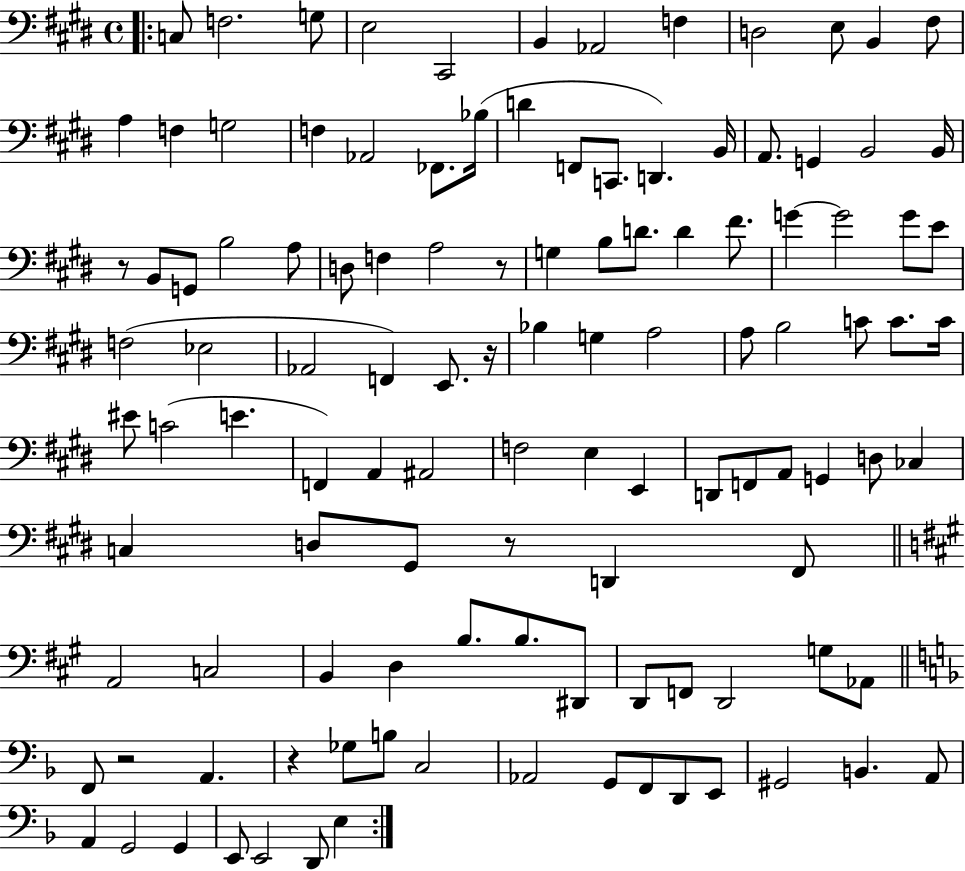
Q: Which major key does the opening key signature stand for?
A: E major